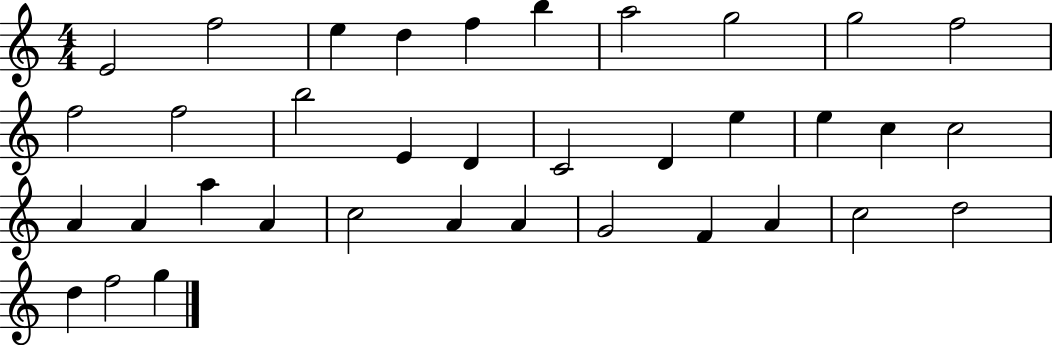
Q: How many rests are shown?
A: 0